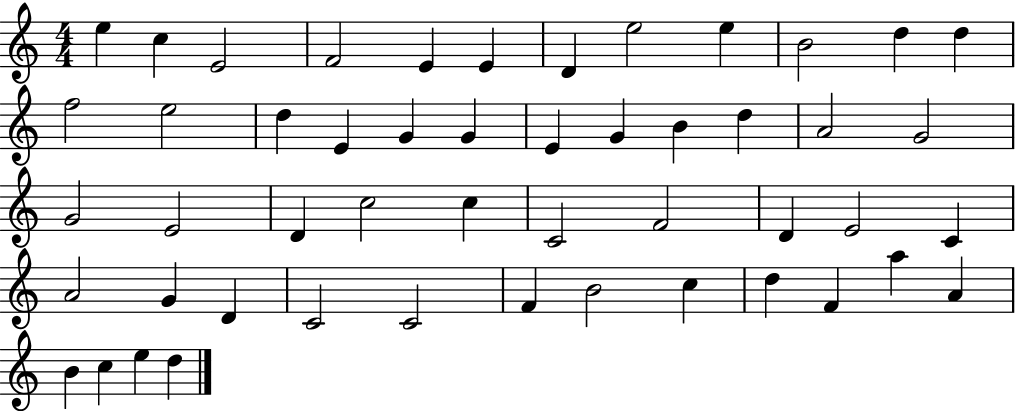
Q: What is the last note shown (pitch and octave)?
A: D5